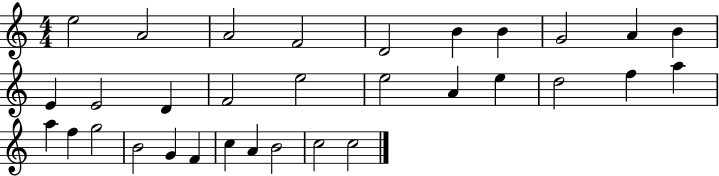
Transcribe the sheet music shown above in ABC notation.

X:1
T:
M:4/4
L:1/8
K:C
e4 A4 | A4 F4 | D4 B2 B2 | G4 A2 B2 |
E2 E4 D2 | F4 e4 | e4 A2 e2 | d4 f2 a2 |
a2 f2 g4 | B4 G2 F2 | c2 A2 B4 | c4 c4 |]